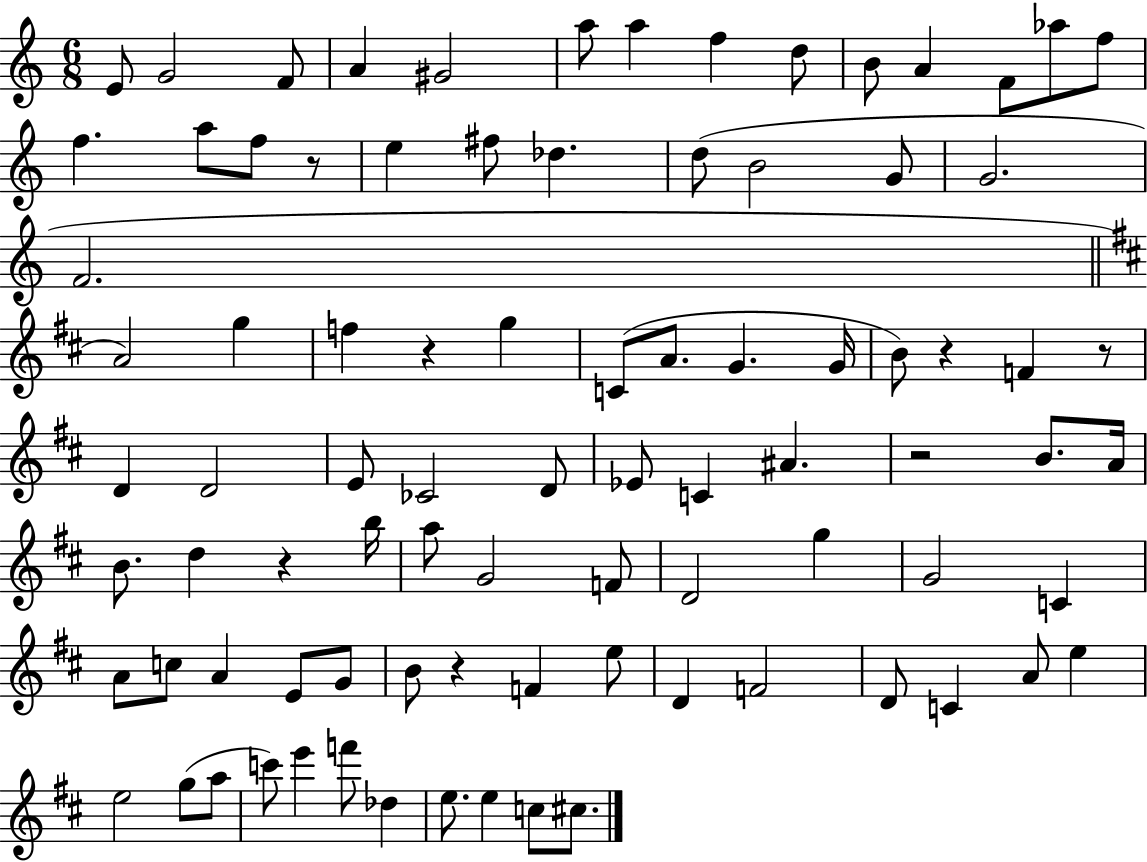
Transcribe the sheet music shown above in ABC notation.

X:1
T:
M:6/8
L:1/8
K:C
E G4 F | A2 ^G4 | a a2 f2 d | B A2 F _a f |
f3 a f z | e2 ^f _d3 | (d B4 G | G6 |
F6 ||
K:Bm
A4) g2 | =f2 z2 g2 | (=C A3/2 G3 G/2 | B) z2 =F2 z |
D2 D4 | E _C4 D | _E =C2 ^A3 | z4 B3/2 A/2 |
B3/2 d2 z2 b/2 | a G4 =F | D4 g2 | G4 =C2 |
A =c A2 E G | B z2 =F2 e | D2 =F4 | D =C2 A e2 |
e4 (g a | =c') e'2 =f' _d2 | e3/2 e2 =c ^c3/2 |]